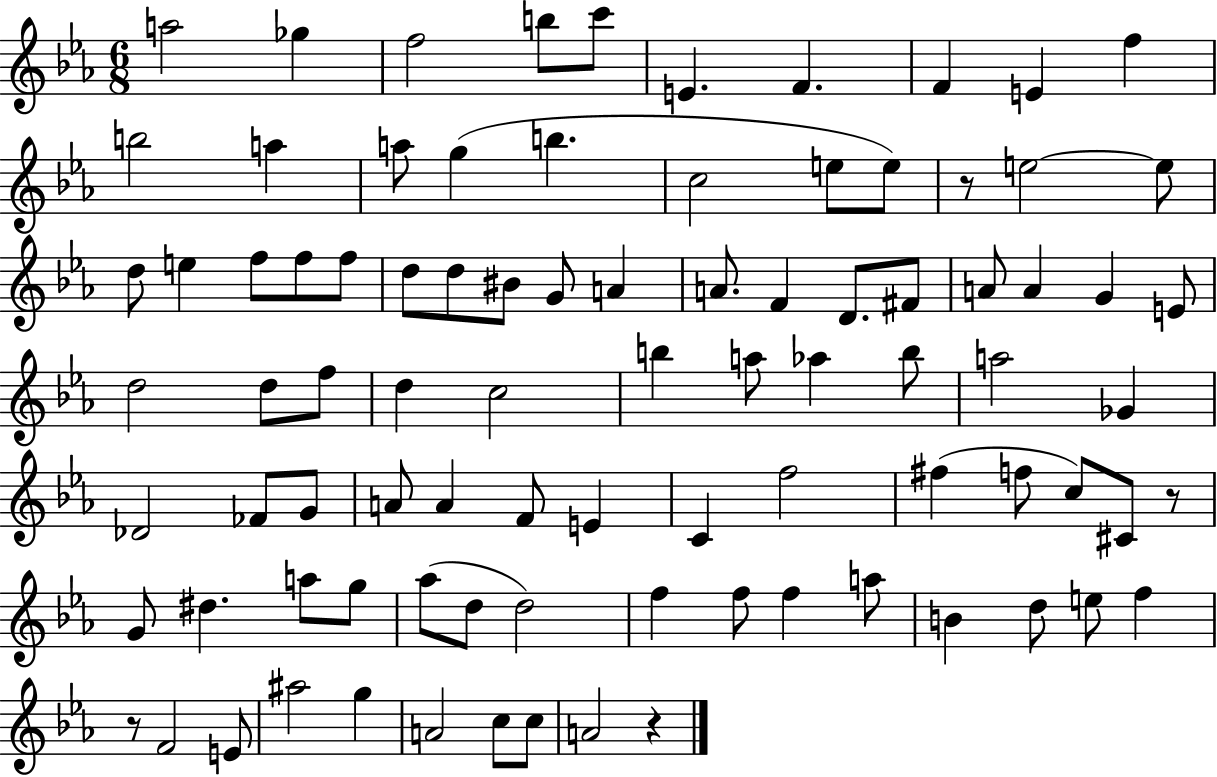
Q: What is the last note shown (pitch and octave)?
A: A4